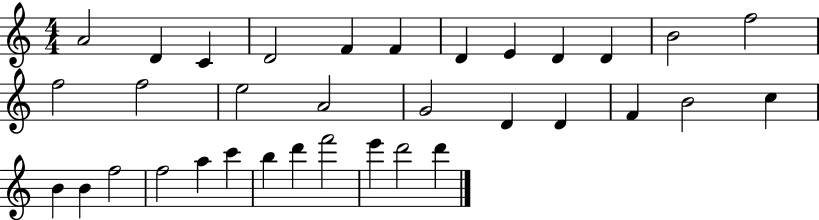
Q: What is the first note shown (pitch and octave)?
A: A4